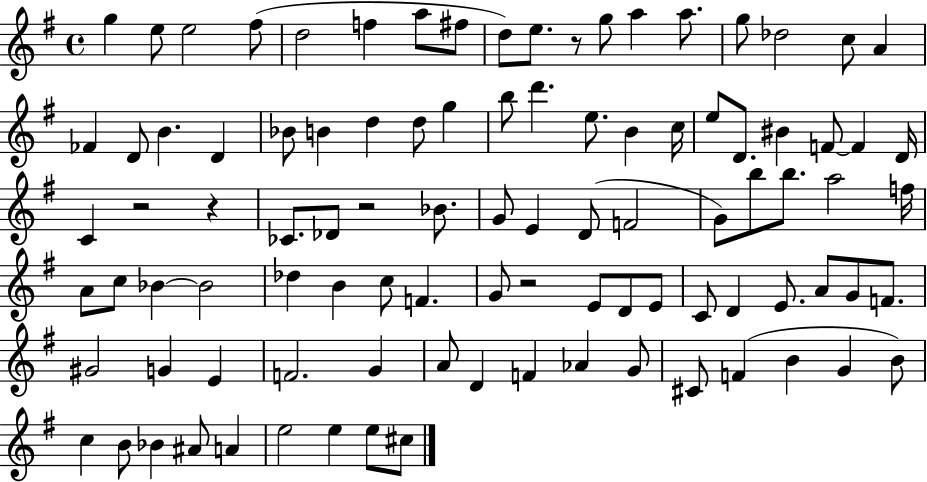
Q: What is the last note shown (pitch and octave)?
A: C#5